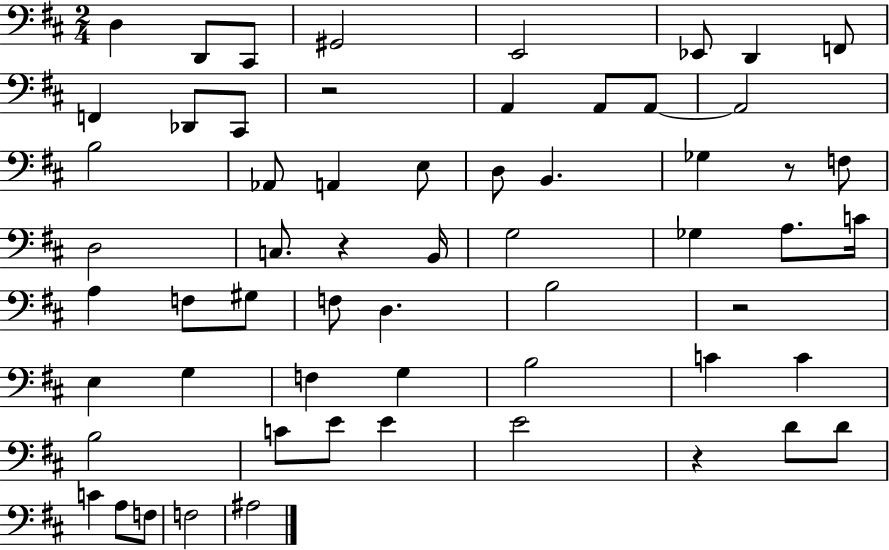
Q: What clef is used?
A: bass